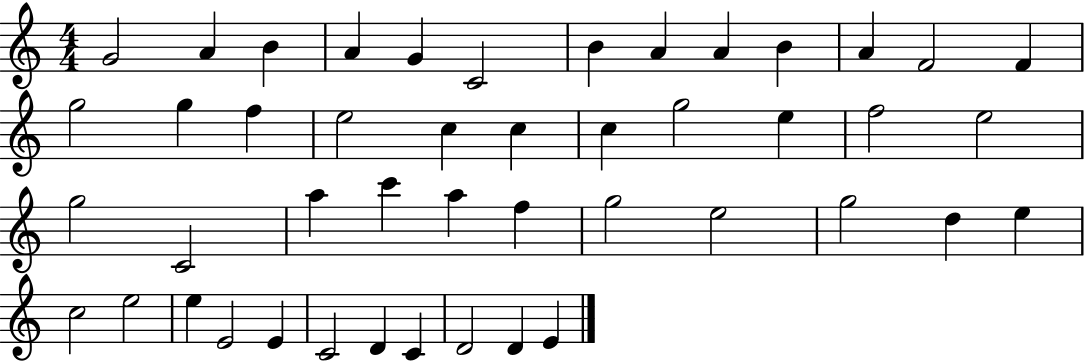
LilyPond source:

{
  \clef treble
  \numericTimeSignature
  \time 4/4
  \key c \major
  g'2 a'4 b'4 | a'4 g'4 c'2 | b'4 a'4 a'4 b'4 | a'4 f'2 f'4 | \break g''2 g''4 f''4 | e''2 c''4 c''4 | c''4 g''2 e''4 | f''2 e''2 | \break g''2 c'2 | a''4 c'''4 a''4 f''4 | g''2 e''2 | g''2 d''4 e''4 | \break c''2 e''2 | e''4 e'2 e'4 | c'2 d'4 c'4 | d'2 d'4 e'4 | \break \bar "|."
}